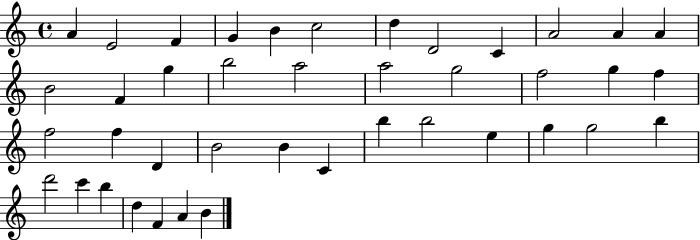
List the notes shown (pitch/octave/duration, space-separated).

A4/q E4/h F4/q G4/q B4/q C5/h D5/q D4/h C4/q A4/h A4/q A4/q B4/h F4/q G5/q B5/h A5/h A5/h G5/h F5/h G5/q F5/q F5/h F5/q D4/q B4/h B4/q C4/q B5/q B5/h E5/q G5/q G5/h B5/q D6/h C6/q B5/q D5/q F4/q A4/q B4/q